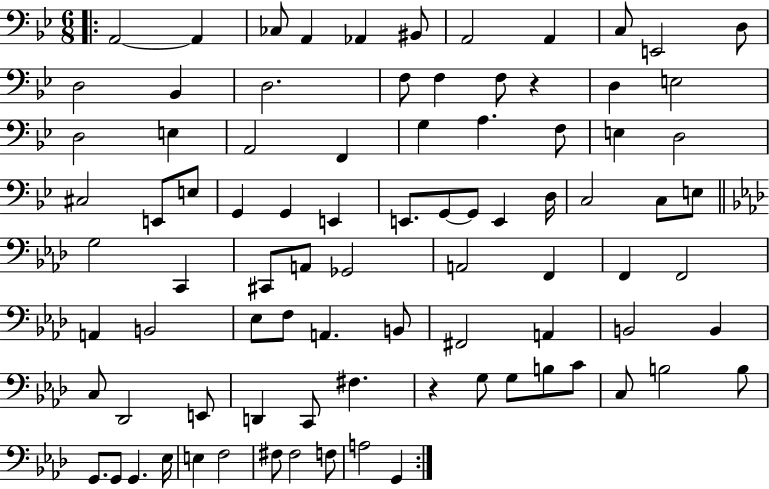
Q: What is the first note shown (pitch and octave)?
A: A2